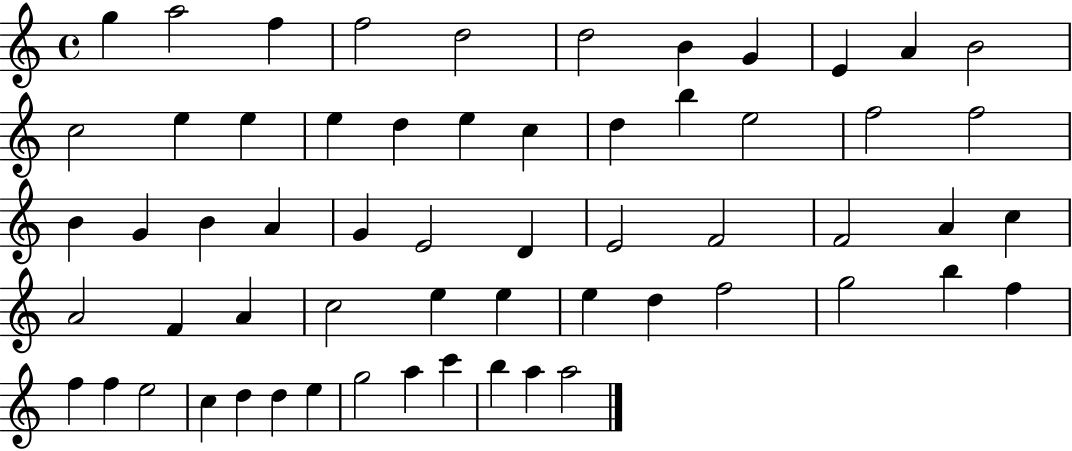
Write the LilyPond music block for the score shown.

{
  \clef treble
  \time 4/4
  \defaultTimeSignature
  \key c \major
  g''4 a''2 f''4 | f''2 d''2 | d''2 b'4 g'4 | e'4 a'4 b'2 | \break c''2 e''4 e''4 | e''4 d''4 e''4 c''4 | d''4 b''4 e''2 | f''2 f''2 | \break b'4 g'4 b'4 a'4 | g'4 e'2 d'4 | e'2 f'2 | f'2 a'4 c''4 | \break a'2 f'4 a'4 | c''2 e''4 e''4 | e''4 d''4 f''2 | g''2 b''4 f''4 | \break f''4 f''4 e''2 | c''4 d''4 d''4 e''4 | g''2 a''4 c'''4 | b''4 a''4 a''2 | \break \bar "|."
}